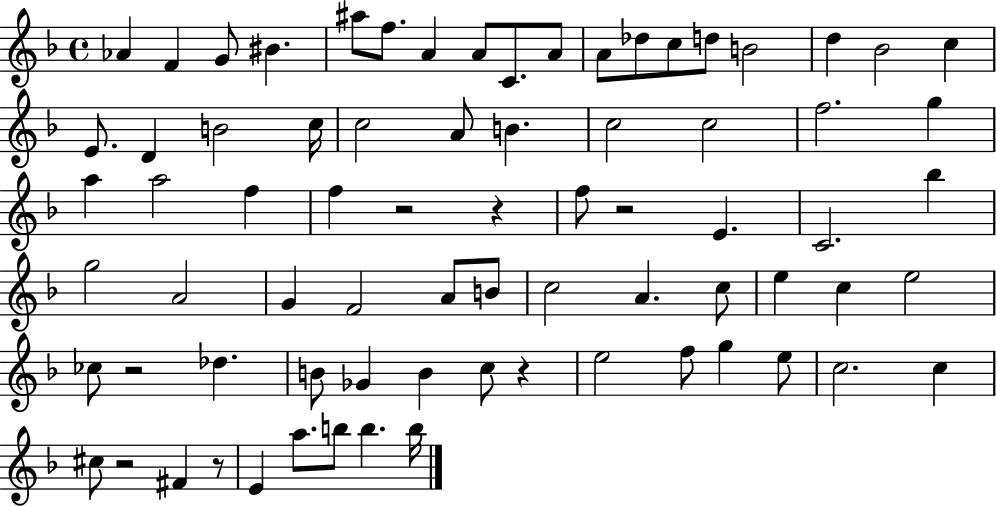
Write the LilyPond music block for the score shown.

{
  \clef treble
  \time 4/4
  \defaultTimeSignature
  \key f \major
  aes'4 f'4 g'8 bis'4. | ais''8 f''8. a'4 a'8 c'8. a'8 | a'8 des''8 c''8 d''8 b'2 | d''4 bes'2 c''4 | \break e'8. d'4 b'2 c''16 | c''2 a'8 b'4. | c''2 c''2 | f''2. g''4 | \break a''4 a''2 f''4 | f''4 r2 r4 | f''8 r2 e'4. | c'2. bes''4 | \break g''2 a'2 | g'4 f'2 a'8 b'8 | c''2 a'4. c''8 | e''4 c''4 e''2 | \break ces''8 r2 des''4. | b'8 ges'4 b'4 c''8 r4 | e''2 f''8 g''4 e''8 | c''2. c''4 | \break cis''8 r2 fis'4 r8 | e'4 a''8. b''8 b''4. b''16 | \bar "|."
}